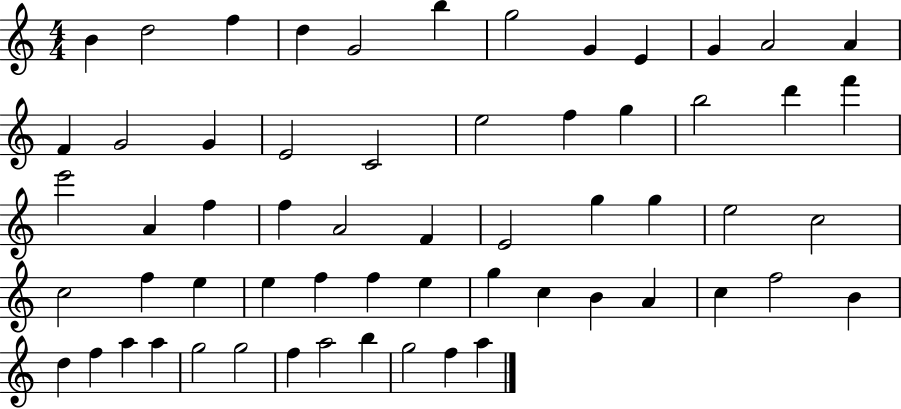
B4/q D5/h F5/q D5/q G4/h B5/q G5/h G4/q E4/q G4/q A4/h A4/q F4/q G4/h G4/q E4/h C4/h E5/h F5/q G5/q B5/h D6/q F6/q E6/h A4/q F5/q F5/q A4/h F4/q E4/h G5/q G5/q E5/h C5/h C5/h F5/q E5/q E5/q F5/q F5/q E5/q G5/q C5/q B4/q A4/q C5/q F5/h B4/q D5/q F5/q A5/q A5/q G5/h G5/h F5/q A5/h B5/q G5/h F5/q A5/q